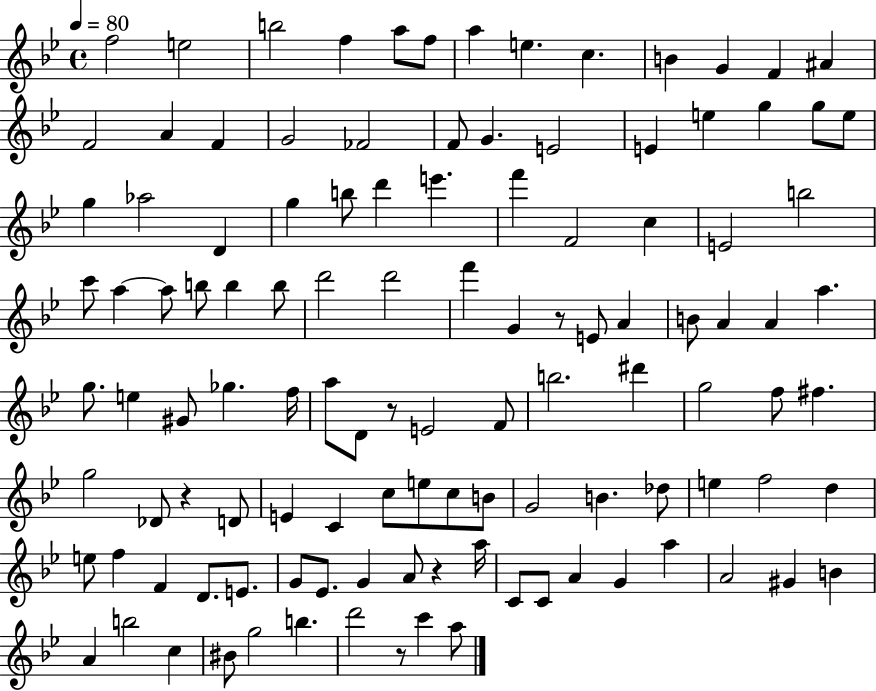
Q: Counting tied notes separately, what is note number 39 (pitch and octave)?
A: C6